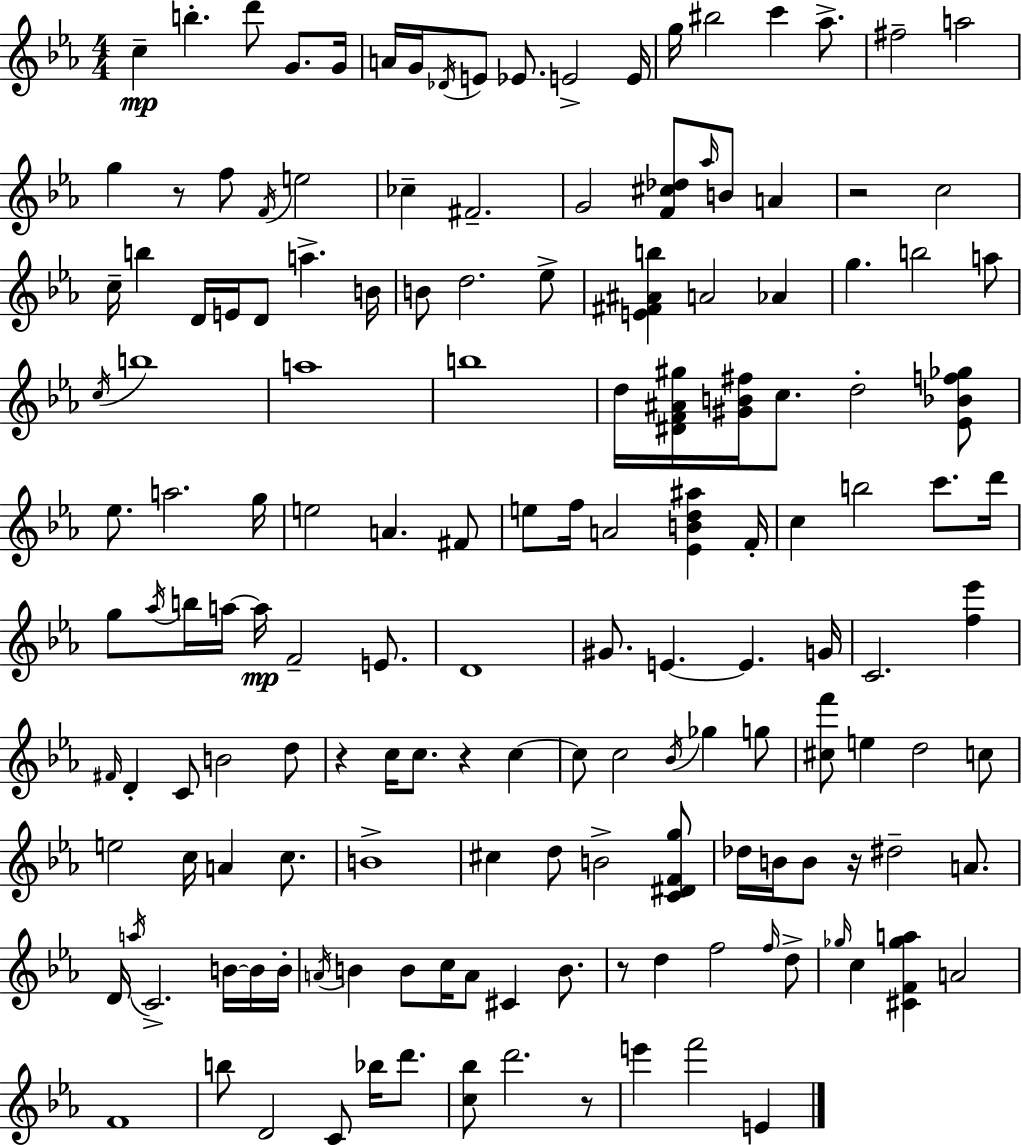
X:1
T:
M:4/4
L:1/8
K:Cm
!mp!!tenuto!c2 .=b3 d' G3/2 G/2 | =A/2 G/2 {/_D/2} =E _E3/2 !accent!=E4 =E/2 | g/2 ^b4 c'2 !accent!a3/2 | !tenuto!^f4 =a4 |
g2 z f {/F/2} =e4 | !tenuto!_c2 !tenuto!^F6 | G4 [F^c_d] {a/2} =B =A2 | z4 c4 |
!tenuto!c/2 =b2 D/2 =E/2 D !accent!=a3 =B/2 | =B d6 !accent!e | [=E^F^A=b]2 =A4 _A2 | g3 =b4 =a |
{/c/2} =b8 | =a8 | =b8 | d/2 [^DF^A^g]/2 [^G=B^f]/2 c3/2 .=d4 [E_B=f_g] |
e3/2 =a6 g/2 | =e4 =A3 ^F | =e f/2 =A4 [_E=Bd^a]2 .F/2 | c2 =b4 c'3/2 d'/2 |
g {/a/2} =b/2 =a/2- !mp!=a/2 !tenuto!F4 =E3/2 | D8 | ^G3/2 =E3- =E3 =G/2 | C6 [fe']2 |
{^F/2} .D2 C =B4 d | z2 c/2 c3/2 z2 c2- | c c4 {/B/2} _g2 =g | [^cf'] =e2 d4 =c |
=e4 c/2 =A2 c3/2 | !accent!=B8 | ^c2 d !accent!=B4 [=C^DFg] | _d/2 =B/2 =B z/2 !tenuto!^d4 =A3/2 |
D/2 {/=a/2} !accent!C6 =B/2- =B/2 .=B/2 | {/=A/2} =B2 =B c/2 =A ^C2 =B3/2 | z d2 f4 {f/2} !accent!d | {_g/2} c2 [^CF_g=a]2 =A4 |
F8 | =b D4 C _b/2 d'3/2 | [cb] d'6 z | =e'2 f'4 =E2 |]